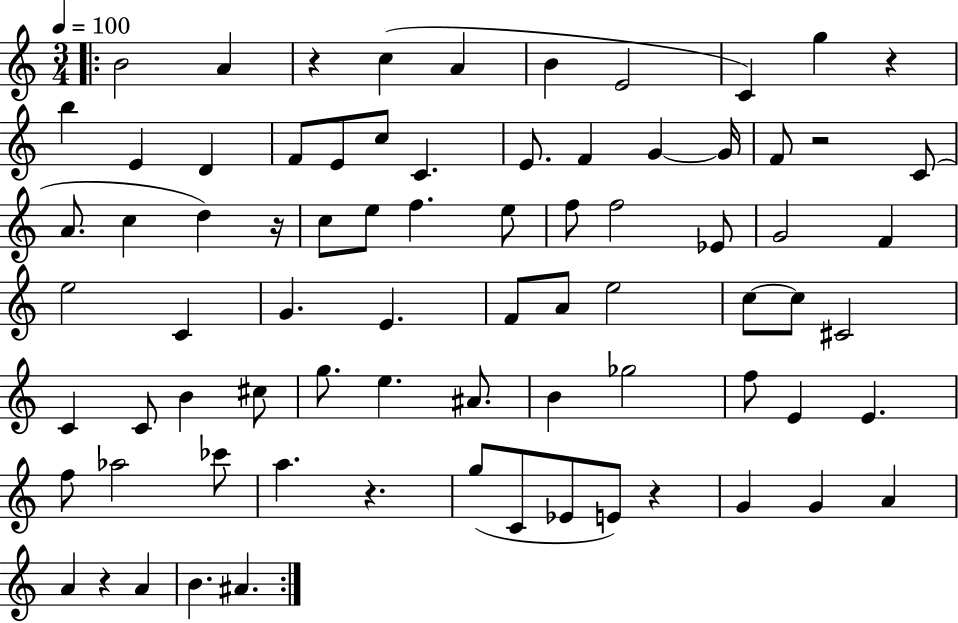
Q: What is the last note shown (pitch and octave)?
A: A#4